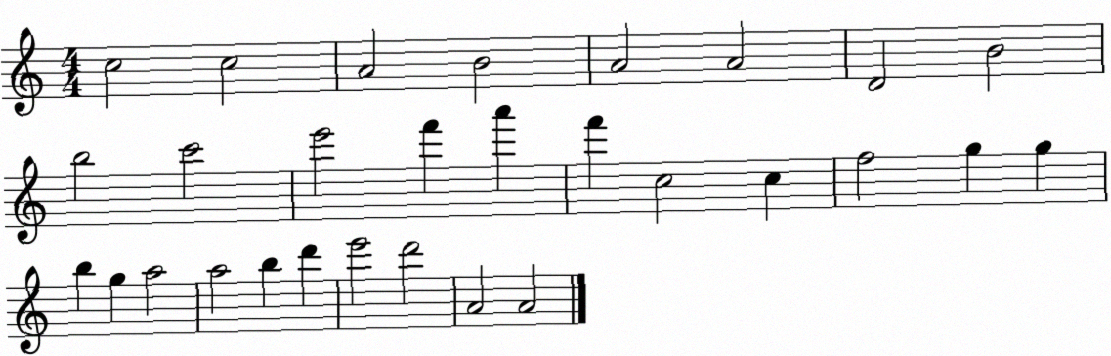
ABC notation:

X:1
T:
M:4/4
L:1/8
K:C
c4 c4 | A4 B4 | A4 A4 | D4 B4 |
b4 c'4 | e'4 f'2 a'2 | f'2 c4 c2 | f4 g2 g2 |
b2 g2 a4 | a4 b2 d'2 | e'4 d'4 | A4 A4 |]